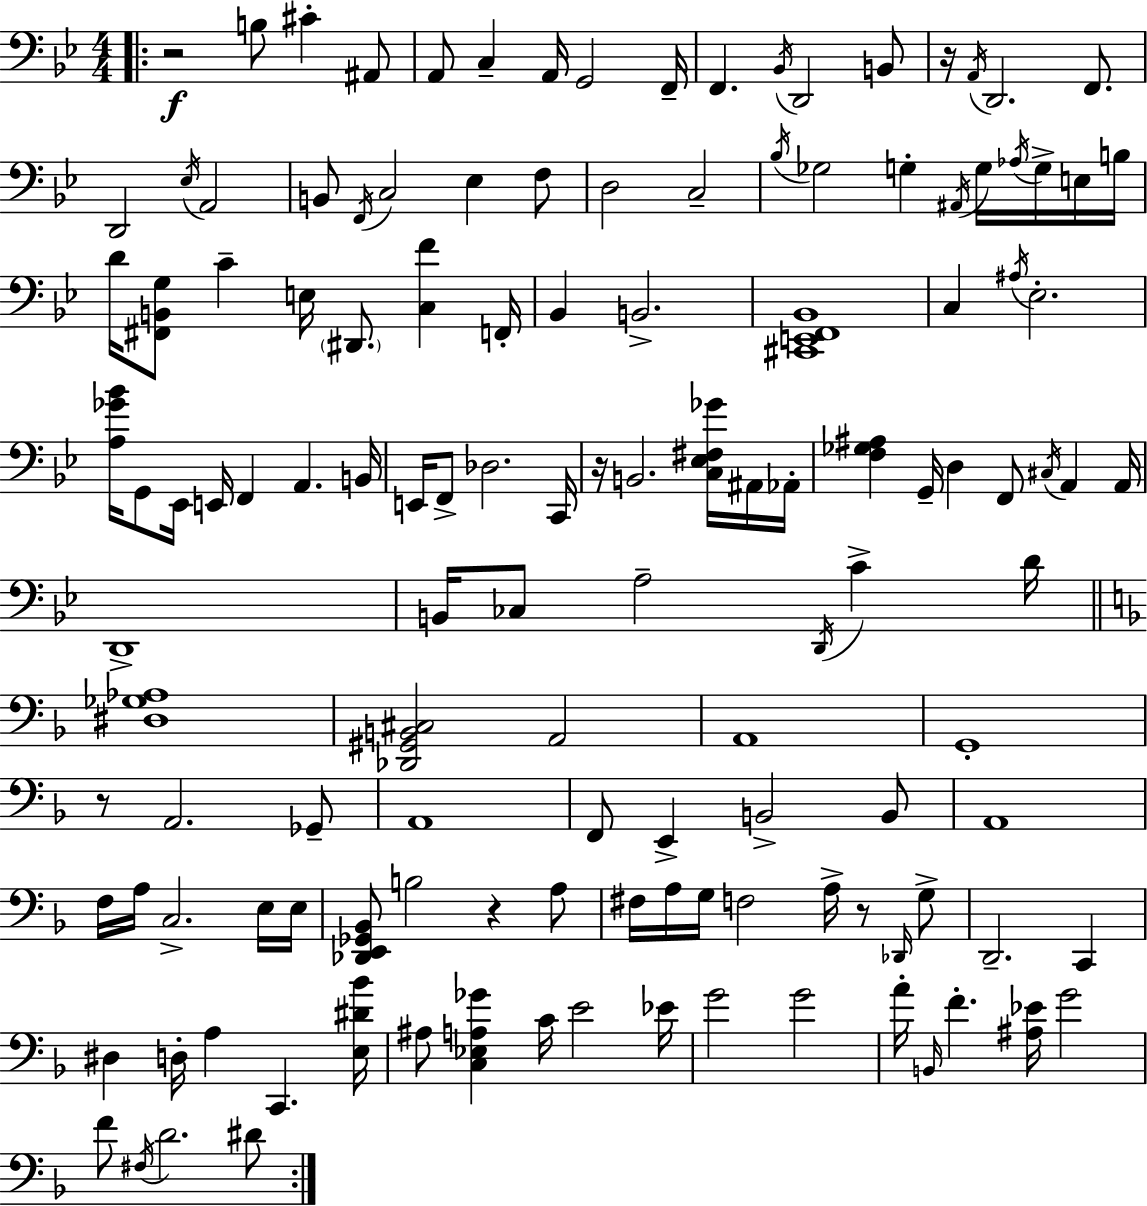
{
  \clef bass
  \numericTimeSignature
  \time 4/4
  \key bes \major
  \repeat volta 2 { \bar ".|:" r2\f b8 cis'4-. ais,8 | a,8 c4-- a,16 g,2 f,16-- | f,4. \acciaccatura { bes,16 } d,2 b,8 | r16 \acciaccatura { a,16 } d,2. f,8. | \break d,2 \acciaccatura { ees16 } a,2 | b,8 \acciaccatura { f,16 } c2 ees4 f8 | d2 c2-- | \acciaccatura { bes16 } ges2 g4-. \acciaccatura { ais,16 } g16 \acciaccatura { aes16 } g16-> e16 b16 | \break d'16 <fis, b, g>8 c'4-- e16 \parenthesize dis,8. <c f'>4 f,16-. | bes,4 b,2.-> | <cis, e, f, bes,>1 | c4 \acciaccatura { ais16 } ees2.-. | \break <a ges' bes'>16 g,8 ees,16 e,16 f,4 a,4. b,16 | e,16 f,8-> des2. c,16 | r16 b,2. <c ees fis ges'>16 ais,16 aes,16-. | <f ges ais>4 g,16-- d4 f,8 \acciaccatura { cis16 } a,4 a,16 | \break d,1-> | b,16 ces8 a2-- \acciaccatura { d,16 } c'4-> d'16 | \bar "||" \break \key f \major <dis ges aes>1 | <des, gis, b, cis>2 a,2 | a,1 | g,1-. | \break r8 a,2. ges,8-- | a,1 | f,8 e,4-> b,2-> b,8 | a,1 | \break f16 a16 c2.-> e16 e16 | <des, e, ges, bes,>8 b2 r4 a8 | fis16 a16 g16 f2 a16-> r8 \grace { des,16 } g8-> | d,2.-- c,4 | \break dis4 d16-. a4 c,4. <e dis' bes'>16 | ais8 <c ees a ges'>4 c'16 e'2 ees'16 | g'2 g'2 | a'16-. \grace { b,16 } f'4.-. <ais ees'>16 g'2 | \break f'8 \acciaccatura { fis16 } d'2. dis'8 | }
}